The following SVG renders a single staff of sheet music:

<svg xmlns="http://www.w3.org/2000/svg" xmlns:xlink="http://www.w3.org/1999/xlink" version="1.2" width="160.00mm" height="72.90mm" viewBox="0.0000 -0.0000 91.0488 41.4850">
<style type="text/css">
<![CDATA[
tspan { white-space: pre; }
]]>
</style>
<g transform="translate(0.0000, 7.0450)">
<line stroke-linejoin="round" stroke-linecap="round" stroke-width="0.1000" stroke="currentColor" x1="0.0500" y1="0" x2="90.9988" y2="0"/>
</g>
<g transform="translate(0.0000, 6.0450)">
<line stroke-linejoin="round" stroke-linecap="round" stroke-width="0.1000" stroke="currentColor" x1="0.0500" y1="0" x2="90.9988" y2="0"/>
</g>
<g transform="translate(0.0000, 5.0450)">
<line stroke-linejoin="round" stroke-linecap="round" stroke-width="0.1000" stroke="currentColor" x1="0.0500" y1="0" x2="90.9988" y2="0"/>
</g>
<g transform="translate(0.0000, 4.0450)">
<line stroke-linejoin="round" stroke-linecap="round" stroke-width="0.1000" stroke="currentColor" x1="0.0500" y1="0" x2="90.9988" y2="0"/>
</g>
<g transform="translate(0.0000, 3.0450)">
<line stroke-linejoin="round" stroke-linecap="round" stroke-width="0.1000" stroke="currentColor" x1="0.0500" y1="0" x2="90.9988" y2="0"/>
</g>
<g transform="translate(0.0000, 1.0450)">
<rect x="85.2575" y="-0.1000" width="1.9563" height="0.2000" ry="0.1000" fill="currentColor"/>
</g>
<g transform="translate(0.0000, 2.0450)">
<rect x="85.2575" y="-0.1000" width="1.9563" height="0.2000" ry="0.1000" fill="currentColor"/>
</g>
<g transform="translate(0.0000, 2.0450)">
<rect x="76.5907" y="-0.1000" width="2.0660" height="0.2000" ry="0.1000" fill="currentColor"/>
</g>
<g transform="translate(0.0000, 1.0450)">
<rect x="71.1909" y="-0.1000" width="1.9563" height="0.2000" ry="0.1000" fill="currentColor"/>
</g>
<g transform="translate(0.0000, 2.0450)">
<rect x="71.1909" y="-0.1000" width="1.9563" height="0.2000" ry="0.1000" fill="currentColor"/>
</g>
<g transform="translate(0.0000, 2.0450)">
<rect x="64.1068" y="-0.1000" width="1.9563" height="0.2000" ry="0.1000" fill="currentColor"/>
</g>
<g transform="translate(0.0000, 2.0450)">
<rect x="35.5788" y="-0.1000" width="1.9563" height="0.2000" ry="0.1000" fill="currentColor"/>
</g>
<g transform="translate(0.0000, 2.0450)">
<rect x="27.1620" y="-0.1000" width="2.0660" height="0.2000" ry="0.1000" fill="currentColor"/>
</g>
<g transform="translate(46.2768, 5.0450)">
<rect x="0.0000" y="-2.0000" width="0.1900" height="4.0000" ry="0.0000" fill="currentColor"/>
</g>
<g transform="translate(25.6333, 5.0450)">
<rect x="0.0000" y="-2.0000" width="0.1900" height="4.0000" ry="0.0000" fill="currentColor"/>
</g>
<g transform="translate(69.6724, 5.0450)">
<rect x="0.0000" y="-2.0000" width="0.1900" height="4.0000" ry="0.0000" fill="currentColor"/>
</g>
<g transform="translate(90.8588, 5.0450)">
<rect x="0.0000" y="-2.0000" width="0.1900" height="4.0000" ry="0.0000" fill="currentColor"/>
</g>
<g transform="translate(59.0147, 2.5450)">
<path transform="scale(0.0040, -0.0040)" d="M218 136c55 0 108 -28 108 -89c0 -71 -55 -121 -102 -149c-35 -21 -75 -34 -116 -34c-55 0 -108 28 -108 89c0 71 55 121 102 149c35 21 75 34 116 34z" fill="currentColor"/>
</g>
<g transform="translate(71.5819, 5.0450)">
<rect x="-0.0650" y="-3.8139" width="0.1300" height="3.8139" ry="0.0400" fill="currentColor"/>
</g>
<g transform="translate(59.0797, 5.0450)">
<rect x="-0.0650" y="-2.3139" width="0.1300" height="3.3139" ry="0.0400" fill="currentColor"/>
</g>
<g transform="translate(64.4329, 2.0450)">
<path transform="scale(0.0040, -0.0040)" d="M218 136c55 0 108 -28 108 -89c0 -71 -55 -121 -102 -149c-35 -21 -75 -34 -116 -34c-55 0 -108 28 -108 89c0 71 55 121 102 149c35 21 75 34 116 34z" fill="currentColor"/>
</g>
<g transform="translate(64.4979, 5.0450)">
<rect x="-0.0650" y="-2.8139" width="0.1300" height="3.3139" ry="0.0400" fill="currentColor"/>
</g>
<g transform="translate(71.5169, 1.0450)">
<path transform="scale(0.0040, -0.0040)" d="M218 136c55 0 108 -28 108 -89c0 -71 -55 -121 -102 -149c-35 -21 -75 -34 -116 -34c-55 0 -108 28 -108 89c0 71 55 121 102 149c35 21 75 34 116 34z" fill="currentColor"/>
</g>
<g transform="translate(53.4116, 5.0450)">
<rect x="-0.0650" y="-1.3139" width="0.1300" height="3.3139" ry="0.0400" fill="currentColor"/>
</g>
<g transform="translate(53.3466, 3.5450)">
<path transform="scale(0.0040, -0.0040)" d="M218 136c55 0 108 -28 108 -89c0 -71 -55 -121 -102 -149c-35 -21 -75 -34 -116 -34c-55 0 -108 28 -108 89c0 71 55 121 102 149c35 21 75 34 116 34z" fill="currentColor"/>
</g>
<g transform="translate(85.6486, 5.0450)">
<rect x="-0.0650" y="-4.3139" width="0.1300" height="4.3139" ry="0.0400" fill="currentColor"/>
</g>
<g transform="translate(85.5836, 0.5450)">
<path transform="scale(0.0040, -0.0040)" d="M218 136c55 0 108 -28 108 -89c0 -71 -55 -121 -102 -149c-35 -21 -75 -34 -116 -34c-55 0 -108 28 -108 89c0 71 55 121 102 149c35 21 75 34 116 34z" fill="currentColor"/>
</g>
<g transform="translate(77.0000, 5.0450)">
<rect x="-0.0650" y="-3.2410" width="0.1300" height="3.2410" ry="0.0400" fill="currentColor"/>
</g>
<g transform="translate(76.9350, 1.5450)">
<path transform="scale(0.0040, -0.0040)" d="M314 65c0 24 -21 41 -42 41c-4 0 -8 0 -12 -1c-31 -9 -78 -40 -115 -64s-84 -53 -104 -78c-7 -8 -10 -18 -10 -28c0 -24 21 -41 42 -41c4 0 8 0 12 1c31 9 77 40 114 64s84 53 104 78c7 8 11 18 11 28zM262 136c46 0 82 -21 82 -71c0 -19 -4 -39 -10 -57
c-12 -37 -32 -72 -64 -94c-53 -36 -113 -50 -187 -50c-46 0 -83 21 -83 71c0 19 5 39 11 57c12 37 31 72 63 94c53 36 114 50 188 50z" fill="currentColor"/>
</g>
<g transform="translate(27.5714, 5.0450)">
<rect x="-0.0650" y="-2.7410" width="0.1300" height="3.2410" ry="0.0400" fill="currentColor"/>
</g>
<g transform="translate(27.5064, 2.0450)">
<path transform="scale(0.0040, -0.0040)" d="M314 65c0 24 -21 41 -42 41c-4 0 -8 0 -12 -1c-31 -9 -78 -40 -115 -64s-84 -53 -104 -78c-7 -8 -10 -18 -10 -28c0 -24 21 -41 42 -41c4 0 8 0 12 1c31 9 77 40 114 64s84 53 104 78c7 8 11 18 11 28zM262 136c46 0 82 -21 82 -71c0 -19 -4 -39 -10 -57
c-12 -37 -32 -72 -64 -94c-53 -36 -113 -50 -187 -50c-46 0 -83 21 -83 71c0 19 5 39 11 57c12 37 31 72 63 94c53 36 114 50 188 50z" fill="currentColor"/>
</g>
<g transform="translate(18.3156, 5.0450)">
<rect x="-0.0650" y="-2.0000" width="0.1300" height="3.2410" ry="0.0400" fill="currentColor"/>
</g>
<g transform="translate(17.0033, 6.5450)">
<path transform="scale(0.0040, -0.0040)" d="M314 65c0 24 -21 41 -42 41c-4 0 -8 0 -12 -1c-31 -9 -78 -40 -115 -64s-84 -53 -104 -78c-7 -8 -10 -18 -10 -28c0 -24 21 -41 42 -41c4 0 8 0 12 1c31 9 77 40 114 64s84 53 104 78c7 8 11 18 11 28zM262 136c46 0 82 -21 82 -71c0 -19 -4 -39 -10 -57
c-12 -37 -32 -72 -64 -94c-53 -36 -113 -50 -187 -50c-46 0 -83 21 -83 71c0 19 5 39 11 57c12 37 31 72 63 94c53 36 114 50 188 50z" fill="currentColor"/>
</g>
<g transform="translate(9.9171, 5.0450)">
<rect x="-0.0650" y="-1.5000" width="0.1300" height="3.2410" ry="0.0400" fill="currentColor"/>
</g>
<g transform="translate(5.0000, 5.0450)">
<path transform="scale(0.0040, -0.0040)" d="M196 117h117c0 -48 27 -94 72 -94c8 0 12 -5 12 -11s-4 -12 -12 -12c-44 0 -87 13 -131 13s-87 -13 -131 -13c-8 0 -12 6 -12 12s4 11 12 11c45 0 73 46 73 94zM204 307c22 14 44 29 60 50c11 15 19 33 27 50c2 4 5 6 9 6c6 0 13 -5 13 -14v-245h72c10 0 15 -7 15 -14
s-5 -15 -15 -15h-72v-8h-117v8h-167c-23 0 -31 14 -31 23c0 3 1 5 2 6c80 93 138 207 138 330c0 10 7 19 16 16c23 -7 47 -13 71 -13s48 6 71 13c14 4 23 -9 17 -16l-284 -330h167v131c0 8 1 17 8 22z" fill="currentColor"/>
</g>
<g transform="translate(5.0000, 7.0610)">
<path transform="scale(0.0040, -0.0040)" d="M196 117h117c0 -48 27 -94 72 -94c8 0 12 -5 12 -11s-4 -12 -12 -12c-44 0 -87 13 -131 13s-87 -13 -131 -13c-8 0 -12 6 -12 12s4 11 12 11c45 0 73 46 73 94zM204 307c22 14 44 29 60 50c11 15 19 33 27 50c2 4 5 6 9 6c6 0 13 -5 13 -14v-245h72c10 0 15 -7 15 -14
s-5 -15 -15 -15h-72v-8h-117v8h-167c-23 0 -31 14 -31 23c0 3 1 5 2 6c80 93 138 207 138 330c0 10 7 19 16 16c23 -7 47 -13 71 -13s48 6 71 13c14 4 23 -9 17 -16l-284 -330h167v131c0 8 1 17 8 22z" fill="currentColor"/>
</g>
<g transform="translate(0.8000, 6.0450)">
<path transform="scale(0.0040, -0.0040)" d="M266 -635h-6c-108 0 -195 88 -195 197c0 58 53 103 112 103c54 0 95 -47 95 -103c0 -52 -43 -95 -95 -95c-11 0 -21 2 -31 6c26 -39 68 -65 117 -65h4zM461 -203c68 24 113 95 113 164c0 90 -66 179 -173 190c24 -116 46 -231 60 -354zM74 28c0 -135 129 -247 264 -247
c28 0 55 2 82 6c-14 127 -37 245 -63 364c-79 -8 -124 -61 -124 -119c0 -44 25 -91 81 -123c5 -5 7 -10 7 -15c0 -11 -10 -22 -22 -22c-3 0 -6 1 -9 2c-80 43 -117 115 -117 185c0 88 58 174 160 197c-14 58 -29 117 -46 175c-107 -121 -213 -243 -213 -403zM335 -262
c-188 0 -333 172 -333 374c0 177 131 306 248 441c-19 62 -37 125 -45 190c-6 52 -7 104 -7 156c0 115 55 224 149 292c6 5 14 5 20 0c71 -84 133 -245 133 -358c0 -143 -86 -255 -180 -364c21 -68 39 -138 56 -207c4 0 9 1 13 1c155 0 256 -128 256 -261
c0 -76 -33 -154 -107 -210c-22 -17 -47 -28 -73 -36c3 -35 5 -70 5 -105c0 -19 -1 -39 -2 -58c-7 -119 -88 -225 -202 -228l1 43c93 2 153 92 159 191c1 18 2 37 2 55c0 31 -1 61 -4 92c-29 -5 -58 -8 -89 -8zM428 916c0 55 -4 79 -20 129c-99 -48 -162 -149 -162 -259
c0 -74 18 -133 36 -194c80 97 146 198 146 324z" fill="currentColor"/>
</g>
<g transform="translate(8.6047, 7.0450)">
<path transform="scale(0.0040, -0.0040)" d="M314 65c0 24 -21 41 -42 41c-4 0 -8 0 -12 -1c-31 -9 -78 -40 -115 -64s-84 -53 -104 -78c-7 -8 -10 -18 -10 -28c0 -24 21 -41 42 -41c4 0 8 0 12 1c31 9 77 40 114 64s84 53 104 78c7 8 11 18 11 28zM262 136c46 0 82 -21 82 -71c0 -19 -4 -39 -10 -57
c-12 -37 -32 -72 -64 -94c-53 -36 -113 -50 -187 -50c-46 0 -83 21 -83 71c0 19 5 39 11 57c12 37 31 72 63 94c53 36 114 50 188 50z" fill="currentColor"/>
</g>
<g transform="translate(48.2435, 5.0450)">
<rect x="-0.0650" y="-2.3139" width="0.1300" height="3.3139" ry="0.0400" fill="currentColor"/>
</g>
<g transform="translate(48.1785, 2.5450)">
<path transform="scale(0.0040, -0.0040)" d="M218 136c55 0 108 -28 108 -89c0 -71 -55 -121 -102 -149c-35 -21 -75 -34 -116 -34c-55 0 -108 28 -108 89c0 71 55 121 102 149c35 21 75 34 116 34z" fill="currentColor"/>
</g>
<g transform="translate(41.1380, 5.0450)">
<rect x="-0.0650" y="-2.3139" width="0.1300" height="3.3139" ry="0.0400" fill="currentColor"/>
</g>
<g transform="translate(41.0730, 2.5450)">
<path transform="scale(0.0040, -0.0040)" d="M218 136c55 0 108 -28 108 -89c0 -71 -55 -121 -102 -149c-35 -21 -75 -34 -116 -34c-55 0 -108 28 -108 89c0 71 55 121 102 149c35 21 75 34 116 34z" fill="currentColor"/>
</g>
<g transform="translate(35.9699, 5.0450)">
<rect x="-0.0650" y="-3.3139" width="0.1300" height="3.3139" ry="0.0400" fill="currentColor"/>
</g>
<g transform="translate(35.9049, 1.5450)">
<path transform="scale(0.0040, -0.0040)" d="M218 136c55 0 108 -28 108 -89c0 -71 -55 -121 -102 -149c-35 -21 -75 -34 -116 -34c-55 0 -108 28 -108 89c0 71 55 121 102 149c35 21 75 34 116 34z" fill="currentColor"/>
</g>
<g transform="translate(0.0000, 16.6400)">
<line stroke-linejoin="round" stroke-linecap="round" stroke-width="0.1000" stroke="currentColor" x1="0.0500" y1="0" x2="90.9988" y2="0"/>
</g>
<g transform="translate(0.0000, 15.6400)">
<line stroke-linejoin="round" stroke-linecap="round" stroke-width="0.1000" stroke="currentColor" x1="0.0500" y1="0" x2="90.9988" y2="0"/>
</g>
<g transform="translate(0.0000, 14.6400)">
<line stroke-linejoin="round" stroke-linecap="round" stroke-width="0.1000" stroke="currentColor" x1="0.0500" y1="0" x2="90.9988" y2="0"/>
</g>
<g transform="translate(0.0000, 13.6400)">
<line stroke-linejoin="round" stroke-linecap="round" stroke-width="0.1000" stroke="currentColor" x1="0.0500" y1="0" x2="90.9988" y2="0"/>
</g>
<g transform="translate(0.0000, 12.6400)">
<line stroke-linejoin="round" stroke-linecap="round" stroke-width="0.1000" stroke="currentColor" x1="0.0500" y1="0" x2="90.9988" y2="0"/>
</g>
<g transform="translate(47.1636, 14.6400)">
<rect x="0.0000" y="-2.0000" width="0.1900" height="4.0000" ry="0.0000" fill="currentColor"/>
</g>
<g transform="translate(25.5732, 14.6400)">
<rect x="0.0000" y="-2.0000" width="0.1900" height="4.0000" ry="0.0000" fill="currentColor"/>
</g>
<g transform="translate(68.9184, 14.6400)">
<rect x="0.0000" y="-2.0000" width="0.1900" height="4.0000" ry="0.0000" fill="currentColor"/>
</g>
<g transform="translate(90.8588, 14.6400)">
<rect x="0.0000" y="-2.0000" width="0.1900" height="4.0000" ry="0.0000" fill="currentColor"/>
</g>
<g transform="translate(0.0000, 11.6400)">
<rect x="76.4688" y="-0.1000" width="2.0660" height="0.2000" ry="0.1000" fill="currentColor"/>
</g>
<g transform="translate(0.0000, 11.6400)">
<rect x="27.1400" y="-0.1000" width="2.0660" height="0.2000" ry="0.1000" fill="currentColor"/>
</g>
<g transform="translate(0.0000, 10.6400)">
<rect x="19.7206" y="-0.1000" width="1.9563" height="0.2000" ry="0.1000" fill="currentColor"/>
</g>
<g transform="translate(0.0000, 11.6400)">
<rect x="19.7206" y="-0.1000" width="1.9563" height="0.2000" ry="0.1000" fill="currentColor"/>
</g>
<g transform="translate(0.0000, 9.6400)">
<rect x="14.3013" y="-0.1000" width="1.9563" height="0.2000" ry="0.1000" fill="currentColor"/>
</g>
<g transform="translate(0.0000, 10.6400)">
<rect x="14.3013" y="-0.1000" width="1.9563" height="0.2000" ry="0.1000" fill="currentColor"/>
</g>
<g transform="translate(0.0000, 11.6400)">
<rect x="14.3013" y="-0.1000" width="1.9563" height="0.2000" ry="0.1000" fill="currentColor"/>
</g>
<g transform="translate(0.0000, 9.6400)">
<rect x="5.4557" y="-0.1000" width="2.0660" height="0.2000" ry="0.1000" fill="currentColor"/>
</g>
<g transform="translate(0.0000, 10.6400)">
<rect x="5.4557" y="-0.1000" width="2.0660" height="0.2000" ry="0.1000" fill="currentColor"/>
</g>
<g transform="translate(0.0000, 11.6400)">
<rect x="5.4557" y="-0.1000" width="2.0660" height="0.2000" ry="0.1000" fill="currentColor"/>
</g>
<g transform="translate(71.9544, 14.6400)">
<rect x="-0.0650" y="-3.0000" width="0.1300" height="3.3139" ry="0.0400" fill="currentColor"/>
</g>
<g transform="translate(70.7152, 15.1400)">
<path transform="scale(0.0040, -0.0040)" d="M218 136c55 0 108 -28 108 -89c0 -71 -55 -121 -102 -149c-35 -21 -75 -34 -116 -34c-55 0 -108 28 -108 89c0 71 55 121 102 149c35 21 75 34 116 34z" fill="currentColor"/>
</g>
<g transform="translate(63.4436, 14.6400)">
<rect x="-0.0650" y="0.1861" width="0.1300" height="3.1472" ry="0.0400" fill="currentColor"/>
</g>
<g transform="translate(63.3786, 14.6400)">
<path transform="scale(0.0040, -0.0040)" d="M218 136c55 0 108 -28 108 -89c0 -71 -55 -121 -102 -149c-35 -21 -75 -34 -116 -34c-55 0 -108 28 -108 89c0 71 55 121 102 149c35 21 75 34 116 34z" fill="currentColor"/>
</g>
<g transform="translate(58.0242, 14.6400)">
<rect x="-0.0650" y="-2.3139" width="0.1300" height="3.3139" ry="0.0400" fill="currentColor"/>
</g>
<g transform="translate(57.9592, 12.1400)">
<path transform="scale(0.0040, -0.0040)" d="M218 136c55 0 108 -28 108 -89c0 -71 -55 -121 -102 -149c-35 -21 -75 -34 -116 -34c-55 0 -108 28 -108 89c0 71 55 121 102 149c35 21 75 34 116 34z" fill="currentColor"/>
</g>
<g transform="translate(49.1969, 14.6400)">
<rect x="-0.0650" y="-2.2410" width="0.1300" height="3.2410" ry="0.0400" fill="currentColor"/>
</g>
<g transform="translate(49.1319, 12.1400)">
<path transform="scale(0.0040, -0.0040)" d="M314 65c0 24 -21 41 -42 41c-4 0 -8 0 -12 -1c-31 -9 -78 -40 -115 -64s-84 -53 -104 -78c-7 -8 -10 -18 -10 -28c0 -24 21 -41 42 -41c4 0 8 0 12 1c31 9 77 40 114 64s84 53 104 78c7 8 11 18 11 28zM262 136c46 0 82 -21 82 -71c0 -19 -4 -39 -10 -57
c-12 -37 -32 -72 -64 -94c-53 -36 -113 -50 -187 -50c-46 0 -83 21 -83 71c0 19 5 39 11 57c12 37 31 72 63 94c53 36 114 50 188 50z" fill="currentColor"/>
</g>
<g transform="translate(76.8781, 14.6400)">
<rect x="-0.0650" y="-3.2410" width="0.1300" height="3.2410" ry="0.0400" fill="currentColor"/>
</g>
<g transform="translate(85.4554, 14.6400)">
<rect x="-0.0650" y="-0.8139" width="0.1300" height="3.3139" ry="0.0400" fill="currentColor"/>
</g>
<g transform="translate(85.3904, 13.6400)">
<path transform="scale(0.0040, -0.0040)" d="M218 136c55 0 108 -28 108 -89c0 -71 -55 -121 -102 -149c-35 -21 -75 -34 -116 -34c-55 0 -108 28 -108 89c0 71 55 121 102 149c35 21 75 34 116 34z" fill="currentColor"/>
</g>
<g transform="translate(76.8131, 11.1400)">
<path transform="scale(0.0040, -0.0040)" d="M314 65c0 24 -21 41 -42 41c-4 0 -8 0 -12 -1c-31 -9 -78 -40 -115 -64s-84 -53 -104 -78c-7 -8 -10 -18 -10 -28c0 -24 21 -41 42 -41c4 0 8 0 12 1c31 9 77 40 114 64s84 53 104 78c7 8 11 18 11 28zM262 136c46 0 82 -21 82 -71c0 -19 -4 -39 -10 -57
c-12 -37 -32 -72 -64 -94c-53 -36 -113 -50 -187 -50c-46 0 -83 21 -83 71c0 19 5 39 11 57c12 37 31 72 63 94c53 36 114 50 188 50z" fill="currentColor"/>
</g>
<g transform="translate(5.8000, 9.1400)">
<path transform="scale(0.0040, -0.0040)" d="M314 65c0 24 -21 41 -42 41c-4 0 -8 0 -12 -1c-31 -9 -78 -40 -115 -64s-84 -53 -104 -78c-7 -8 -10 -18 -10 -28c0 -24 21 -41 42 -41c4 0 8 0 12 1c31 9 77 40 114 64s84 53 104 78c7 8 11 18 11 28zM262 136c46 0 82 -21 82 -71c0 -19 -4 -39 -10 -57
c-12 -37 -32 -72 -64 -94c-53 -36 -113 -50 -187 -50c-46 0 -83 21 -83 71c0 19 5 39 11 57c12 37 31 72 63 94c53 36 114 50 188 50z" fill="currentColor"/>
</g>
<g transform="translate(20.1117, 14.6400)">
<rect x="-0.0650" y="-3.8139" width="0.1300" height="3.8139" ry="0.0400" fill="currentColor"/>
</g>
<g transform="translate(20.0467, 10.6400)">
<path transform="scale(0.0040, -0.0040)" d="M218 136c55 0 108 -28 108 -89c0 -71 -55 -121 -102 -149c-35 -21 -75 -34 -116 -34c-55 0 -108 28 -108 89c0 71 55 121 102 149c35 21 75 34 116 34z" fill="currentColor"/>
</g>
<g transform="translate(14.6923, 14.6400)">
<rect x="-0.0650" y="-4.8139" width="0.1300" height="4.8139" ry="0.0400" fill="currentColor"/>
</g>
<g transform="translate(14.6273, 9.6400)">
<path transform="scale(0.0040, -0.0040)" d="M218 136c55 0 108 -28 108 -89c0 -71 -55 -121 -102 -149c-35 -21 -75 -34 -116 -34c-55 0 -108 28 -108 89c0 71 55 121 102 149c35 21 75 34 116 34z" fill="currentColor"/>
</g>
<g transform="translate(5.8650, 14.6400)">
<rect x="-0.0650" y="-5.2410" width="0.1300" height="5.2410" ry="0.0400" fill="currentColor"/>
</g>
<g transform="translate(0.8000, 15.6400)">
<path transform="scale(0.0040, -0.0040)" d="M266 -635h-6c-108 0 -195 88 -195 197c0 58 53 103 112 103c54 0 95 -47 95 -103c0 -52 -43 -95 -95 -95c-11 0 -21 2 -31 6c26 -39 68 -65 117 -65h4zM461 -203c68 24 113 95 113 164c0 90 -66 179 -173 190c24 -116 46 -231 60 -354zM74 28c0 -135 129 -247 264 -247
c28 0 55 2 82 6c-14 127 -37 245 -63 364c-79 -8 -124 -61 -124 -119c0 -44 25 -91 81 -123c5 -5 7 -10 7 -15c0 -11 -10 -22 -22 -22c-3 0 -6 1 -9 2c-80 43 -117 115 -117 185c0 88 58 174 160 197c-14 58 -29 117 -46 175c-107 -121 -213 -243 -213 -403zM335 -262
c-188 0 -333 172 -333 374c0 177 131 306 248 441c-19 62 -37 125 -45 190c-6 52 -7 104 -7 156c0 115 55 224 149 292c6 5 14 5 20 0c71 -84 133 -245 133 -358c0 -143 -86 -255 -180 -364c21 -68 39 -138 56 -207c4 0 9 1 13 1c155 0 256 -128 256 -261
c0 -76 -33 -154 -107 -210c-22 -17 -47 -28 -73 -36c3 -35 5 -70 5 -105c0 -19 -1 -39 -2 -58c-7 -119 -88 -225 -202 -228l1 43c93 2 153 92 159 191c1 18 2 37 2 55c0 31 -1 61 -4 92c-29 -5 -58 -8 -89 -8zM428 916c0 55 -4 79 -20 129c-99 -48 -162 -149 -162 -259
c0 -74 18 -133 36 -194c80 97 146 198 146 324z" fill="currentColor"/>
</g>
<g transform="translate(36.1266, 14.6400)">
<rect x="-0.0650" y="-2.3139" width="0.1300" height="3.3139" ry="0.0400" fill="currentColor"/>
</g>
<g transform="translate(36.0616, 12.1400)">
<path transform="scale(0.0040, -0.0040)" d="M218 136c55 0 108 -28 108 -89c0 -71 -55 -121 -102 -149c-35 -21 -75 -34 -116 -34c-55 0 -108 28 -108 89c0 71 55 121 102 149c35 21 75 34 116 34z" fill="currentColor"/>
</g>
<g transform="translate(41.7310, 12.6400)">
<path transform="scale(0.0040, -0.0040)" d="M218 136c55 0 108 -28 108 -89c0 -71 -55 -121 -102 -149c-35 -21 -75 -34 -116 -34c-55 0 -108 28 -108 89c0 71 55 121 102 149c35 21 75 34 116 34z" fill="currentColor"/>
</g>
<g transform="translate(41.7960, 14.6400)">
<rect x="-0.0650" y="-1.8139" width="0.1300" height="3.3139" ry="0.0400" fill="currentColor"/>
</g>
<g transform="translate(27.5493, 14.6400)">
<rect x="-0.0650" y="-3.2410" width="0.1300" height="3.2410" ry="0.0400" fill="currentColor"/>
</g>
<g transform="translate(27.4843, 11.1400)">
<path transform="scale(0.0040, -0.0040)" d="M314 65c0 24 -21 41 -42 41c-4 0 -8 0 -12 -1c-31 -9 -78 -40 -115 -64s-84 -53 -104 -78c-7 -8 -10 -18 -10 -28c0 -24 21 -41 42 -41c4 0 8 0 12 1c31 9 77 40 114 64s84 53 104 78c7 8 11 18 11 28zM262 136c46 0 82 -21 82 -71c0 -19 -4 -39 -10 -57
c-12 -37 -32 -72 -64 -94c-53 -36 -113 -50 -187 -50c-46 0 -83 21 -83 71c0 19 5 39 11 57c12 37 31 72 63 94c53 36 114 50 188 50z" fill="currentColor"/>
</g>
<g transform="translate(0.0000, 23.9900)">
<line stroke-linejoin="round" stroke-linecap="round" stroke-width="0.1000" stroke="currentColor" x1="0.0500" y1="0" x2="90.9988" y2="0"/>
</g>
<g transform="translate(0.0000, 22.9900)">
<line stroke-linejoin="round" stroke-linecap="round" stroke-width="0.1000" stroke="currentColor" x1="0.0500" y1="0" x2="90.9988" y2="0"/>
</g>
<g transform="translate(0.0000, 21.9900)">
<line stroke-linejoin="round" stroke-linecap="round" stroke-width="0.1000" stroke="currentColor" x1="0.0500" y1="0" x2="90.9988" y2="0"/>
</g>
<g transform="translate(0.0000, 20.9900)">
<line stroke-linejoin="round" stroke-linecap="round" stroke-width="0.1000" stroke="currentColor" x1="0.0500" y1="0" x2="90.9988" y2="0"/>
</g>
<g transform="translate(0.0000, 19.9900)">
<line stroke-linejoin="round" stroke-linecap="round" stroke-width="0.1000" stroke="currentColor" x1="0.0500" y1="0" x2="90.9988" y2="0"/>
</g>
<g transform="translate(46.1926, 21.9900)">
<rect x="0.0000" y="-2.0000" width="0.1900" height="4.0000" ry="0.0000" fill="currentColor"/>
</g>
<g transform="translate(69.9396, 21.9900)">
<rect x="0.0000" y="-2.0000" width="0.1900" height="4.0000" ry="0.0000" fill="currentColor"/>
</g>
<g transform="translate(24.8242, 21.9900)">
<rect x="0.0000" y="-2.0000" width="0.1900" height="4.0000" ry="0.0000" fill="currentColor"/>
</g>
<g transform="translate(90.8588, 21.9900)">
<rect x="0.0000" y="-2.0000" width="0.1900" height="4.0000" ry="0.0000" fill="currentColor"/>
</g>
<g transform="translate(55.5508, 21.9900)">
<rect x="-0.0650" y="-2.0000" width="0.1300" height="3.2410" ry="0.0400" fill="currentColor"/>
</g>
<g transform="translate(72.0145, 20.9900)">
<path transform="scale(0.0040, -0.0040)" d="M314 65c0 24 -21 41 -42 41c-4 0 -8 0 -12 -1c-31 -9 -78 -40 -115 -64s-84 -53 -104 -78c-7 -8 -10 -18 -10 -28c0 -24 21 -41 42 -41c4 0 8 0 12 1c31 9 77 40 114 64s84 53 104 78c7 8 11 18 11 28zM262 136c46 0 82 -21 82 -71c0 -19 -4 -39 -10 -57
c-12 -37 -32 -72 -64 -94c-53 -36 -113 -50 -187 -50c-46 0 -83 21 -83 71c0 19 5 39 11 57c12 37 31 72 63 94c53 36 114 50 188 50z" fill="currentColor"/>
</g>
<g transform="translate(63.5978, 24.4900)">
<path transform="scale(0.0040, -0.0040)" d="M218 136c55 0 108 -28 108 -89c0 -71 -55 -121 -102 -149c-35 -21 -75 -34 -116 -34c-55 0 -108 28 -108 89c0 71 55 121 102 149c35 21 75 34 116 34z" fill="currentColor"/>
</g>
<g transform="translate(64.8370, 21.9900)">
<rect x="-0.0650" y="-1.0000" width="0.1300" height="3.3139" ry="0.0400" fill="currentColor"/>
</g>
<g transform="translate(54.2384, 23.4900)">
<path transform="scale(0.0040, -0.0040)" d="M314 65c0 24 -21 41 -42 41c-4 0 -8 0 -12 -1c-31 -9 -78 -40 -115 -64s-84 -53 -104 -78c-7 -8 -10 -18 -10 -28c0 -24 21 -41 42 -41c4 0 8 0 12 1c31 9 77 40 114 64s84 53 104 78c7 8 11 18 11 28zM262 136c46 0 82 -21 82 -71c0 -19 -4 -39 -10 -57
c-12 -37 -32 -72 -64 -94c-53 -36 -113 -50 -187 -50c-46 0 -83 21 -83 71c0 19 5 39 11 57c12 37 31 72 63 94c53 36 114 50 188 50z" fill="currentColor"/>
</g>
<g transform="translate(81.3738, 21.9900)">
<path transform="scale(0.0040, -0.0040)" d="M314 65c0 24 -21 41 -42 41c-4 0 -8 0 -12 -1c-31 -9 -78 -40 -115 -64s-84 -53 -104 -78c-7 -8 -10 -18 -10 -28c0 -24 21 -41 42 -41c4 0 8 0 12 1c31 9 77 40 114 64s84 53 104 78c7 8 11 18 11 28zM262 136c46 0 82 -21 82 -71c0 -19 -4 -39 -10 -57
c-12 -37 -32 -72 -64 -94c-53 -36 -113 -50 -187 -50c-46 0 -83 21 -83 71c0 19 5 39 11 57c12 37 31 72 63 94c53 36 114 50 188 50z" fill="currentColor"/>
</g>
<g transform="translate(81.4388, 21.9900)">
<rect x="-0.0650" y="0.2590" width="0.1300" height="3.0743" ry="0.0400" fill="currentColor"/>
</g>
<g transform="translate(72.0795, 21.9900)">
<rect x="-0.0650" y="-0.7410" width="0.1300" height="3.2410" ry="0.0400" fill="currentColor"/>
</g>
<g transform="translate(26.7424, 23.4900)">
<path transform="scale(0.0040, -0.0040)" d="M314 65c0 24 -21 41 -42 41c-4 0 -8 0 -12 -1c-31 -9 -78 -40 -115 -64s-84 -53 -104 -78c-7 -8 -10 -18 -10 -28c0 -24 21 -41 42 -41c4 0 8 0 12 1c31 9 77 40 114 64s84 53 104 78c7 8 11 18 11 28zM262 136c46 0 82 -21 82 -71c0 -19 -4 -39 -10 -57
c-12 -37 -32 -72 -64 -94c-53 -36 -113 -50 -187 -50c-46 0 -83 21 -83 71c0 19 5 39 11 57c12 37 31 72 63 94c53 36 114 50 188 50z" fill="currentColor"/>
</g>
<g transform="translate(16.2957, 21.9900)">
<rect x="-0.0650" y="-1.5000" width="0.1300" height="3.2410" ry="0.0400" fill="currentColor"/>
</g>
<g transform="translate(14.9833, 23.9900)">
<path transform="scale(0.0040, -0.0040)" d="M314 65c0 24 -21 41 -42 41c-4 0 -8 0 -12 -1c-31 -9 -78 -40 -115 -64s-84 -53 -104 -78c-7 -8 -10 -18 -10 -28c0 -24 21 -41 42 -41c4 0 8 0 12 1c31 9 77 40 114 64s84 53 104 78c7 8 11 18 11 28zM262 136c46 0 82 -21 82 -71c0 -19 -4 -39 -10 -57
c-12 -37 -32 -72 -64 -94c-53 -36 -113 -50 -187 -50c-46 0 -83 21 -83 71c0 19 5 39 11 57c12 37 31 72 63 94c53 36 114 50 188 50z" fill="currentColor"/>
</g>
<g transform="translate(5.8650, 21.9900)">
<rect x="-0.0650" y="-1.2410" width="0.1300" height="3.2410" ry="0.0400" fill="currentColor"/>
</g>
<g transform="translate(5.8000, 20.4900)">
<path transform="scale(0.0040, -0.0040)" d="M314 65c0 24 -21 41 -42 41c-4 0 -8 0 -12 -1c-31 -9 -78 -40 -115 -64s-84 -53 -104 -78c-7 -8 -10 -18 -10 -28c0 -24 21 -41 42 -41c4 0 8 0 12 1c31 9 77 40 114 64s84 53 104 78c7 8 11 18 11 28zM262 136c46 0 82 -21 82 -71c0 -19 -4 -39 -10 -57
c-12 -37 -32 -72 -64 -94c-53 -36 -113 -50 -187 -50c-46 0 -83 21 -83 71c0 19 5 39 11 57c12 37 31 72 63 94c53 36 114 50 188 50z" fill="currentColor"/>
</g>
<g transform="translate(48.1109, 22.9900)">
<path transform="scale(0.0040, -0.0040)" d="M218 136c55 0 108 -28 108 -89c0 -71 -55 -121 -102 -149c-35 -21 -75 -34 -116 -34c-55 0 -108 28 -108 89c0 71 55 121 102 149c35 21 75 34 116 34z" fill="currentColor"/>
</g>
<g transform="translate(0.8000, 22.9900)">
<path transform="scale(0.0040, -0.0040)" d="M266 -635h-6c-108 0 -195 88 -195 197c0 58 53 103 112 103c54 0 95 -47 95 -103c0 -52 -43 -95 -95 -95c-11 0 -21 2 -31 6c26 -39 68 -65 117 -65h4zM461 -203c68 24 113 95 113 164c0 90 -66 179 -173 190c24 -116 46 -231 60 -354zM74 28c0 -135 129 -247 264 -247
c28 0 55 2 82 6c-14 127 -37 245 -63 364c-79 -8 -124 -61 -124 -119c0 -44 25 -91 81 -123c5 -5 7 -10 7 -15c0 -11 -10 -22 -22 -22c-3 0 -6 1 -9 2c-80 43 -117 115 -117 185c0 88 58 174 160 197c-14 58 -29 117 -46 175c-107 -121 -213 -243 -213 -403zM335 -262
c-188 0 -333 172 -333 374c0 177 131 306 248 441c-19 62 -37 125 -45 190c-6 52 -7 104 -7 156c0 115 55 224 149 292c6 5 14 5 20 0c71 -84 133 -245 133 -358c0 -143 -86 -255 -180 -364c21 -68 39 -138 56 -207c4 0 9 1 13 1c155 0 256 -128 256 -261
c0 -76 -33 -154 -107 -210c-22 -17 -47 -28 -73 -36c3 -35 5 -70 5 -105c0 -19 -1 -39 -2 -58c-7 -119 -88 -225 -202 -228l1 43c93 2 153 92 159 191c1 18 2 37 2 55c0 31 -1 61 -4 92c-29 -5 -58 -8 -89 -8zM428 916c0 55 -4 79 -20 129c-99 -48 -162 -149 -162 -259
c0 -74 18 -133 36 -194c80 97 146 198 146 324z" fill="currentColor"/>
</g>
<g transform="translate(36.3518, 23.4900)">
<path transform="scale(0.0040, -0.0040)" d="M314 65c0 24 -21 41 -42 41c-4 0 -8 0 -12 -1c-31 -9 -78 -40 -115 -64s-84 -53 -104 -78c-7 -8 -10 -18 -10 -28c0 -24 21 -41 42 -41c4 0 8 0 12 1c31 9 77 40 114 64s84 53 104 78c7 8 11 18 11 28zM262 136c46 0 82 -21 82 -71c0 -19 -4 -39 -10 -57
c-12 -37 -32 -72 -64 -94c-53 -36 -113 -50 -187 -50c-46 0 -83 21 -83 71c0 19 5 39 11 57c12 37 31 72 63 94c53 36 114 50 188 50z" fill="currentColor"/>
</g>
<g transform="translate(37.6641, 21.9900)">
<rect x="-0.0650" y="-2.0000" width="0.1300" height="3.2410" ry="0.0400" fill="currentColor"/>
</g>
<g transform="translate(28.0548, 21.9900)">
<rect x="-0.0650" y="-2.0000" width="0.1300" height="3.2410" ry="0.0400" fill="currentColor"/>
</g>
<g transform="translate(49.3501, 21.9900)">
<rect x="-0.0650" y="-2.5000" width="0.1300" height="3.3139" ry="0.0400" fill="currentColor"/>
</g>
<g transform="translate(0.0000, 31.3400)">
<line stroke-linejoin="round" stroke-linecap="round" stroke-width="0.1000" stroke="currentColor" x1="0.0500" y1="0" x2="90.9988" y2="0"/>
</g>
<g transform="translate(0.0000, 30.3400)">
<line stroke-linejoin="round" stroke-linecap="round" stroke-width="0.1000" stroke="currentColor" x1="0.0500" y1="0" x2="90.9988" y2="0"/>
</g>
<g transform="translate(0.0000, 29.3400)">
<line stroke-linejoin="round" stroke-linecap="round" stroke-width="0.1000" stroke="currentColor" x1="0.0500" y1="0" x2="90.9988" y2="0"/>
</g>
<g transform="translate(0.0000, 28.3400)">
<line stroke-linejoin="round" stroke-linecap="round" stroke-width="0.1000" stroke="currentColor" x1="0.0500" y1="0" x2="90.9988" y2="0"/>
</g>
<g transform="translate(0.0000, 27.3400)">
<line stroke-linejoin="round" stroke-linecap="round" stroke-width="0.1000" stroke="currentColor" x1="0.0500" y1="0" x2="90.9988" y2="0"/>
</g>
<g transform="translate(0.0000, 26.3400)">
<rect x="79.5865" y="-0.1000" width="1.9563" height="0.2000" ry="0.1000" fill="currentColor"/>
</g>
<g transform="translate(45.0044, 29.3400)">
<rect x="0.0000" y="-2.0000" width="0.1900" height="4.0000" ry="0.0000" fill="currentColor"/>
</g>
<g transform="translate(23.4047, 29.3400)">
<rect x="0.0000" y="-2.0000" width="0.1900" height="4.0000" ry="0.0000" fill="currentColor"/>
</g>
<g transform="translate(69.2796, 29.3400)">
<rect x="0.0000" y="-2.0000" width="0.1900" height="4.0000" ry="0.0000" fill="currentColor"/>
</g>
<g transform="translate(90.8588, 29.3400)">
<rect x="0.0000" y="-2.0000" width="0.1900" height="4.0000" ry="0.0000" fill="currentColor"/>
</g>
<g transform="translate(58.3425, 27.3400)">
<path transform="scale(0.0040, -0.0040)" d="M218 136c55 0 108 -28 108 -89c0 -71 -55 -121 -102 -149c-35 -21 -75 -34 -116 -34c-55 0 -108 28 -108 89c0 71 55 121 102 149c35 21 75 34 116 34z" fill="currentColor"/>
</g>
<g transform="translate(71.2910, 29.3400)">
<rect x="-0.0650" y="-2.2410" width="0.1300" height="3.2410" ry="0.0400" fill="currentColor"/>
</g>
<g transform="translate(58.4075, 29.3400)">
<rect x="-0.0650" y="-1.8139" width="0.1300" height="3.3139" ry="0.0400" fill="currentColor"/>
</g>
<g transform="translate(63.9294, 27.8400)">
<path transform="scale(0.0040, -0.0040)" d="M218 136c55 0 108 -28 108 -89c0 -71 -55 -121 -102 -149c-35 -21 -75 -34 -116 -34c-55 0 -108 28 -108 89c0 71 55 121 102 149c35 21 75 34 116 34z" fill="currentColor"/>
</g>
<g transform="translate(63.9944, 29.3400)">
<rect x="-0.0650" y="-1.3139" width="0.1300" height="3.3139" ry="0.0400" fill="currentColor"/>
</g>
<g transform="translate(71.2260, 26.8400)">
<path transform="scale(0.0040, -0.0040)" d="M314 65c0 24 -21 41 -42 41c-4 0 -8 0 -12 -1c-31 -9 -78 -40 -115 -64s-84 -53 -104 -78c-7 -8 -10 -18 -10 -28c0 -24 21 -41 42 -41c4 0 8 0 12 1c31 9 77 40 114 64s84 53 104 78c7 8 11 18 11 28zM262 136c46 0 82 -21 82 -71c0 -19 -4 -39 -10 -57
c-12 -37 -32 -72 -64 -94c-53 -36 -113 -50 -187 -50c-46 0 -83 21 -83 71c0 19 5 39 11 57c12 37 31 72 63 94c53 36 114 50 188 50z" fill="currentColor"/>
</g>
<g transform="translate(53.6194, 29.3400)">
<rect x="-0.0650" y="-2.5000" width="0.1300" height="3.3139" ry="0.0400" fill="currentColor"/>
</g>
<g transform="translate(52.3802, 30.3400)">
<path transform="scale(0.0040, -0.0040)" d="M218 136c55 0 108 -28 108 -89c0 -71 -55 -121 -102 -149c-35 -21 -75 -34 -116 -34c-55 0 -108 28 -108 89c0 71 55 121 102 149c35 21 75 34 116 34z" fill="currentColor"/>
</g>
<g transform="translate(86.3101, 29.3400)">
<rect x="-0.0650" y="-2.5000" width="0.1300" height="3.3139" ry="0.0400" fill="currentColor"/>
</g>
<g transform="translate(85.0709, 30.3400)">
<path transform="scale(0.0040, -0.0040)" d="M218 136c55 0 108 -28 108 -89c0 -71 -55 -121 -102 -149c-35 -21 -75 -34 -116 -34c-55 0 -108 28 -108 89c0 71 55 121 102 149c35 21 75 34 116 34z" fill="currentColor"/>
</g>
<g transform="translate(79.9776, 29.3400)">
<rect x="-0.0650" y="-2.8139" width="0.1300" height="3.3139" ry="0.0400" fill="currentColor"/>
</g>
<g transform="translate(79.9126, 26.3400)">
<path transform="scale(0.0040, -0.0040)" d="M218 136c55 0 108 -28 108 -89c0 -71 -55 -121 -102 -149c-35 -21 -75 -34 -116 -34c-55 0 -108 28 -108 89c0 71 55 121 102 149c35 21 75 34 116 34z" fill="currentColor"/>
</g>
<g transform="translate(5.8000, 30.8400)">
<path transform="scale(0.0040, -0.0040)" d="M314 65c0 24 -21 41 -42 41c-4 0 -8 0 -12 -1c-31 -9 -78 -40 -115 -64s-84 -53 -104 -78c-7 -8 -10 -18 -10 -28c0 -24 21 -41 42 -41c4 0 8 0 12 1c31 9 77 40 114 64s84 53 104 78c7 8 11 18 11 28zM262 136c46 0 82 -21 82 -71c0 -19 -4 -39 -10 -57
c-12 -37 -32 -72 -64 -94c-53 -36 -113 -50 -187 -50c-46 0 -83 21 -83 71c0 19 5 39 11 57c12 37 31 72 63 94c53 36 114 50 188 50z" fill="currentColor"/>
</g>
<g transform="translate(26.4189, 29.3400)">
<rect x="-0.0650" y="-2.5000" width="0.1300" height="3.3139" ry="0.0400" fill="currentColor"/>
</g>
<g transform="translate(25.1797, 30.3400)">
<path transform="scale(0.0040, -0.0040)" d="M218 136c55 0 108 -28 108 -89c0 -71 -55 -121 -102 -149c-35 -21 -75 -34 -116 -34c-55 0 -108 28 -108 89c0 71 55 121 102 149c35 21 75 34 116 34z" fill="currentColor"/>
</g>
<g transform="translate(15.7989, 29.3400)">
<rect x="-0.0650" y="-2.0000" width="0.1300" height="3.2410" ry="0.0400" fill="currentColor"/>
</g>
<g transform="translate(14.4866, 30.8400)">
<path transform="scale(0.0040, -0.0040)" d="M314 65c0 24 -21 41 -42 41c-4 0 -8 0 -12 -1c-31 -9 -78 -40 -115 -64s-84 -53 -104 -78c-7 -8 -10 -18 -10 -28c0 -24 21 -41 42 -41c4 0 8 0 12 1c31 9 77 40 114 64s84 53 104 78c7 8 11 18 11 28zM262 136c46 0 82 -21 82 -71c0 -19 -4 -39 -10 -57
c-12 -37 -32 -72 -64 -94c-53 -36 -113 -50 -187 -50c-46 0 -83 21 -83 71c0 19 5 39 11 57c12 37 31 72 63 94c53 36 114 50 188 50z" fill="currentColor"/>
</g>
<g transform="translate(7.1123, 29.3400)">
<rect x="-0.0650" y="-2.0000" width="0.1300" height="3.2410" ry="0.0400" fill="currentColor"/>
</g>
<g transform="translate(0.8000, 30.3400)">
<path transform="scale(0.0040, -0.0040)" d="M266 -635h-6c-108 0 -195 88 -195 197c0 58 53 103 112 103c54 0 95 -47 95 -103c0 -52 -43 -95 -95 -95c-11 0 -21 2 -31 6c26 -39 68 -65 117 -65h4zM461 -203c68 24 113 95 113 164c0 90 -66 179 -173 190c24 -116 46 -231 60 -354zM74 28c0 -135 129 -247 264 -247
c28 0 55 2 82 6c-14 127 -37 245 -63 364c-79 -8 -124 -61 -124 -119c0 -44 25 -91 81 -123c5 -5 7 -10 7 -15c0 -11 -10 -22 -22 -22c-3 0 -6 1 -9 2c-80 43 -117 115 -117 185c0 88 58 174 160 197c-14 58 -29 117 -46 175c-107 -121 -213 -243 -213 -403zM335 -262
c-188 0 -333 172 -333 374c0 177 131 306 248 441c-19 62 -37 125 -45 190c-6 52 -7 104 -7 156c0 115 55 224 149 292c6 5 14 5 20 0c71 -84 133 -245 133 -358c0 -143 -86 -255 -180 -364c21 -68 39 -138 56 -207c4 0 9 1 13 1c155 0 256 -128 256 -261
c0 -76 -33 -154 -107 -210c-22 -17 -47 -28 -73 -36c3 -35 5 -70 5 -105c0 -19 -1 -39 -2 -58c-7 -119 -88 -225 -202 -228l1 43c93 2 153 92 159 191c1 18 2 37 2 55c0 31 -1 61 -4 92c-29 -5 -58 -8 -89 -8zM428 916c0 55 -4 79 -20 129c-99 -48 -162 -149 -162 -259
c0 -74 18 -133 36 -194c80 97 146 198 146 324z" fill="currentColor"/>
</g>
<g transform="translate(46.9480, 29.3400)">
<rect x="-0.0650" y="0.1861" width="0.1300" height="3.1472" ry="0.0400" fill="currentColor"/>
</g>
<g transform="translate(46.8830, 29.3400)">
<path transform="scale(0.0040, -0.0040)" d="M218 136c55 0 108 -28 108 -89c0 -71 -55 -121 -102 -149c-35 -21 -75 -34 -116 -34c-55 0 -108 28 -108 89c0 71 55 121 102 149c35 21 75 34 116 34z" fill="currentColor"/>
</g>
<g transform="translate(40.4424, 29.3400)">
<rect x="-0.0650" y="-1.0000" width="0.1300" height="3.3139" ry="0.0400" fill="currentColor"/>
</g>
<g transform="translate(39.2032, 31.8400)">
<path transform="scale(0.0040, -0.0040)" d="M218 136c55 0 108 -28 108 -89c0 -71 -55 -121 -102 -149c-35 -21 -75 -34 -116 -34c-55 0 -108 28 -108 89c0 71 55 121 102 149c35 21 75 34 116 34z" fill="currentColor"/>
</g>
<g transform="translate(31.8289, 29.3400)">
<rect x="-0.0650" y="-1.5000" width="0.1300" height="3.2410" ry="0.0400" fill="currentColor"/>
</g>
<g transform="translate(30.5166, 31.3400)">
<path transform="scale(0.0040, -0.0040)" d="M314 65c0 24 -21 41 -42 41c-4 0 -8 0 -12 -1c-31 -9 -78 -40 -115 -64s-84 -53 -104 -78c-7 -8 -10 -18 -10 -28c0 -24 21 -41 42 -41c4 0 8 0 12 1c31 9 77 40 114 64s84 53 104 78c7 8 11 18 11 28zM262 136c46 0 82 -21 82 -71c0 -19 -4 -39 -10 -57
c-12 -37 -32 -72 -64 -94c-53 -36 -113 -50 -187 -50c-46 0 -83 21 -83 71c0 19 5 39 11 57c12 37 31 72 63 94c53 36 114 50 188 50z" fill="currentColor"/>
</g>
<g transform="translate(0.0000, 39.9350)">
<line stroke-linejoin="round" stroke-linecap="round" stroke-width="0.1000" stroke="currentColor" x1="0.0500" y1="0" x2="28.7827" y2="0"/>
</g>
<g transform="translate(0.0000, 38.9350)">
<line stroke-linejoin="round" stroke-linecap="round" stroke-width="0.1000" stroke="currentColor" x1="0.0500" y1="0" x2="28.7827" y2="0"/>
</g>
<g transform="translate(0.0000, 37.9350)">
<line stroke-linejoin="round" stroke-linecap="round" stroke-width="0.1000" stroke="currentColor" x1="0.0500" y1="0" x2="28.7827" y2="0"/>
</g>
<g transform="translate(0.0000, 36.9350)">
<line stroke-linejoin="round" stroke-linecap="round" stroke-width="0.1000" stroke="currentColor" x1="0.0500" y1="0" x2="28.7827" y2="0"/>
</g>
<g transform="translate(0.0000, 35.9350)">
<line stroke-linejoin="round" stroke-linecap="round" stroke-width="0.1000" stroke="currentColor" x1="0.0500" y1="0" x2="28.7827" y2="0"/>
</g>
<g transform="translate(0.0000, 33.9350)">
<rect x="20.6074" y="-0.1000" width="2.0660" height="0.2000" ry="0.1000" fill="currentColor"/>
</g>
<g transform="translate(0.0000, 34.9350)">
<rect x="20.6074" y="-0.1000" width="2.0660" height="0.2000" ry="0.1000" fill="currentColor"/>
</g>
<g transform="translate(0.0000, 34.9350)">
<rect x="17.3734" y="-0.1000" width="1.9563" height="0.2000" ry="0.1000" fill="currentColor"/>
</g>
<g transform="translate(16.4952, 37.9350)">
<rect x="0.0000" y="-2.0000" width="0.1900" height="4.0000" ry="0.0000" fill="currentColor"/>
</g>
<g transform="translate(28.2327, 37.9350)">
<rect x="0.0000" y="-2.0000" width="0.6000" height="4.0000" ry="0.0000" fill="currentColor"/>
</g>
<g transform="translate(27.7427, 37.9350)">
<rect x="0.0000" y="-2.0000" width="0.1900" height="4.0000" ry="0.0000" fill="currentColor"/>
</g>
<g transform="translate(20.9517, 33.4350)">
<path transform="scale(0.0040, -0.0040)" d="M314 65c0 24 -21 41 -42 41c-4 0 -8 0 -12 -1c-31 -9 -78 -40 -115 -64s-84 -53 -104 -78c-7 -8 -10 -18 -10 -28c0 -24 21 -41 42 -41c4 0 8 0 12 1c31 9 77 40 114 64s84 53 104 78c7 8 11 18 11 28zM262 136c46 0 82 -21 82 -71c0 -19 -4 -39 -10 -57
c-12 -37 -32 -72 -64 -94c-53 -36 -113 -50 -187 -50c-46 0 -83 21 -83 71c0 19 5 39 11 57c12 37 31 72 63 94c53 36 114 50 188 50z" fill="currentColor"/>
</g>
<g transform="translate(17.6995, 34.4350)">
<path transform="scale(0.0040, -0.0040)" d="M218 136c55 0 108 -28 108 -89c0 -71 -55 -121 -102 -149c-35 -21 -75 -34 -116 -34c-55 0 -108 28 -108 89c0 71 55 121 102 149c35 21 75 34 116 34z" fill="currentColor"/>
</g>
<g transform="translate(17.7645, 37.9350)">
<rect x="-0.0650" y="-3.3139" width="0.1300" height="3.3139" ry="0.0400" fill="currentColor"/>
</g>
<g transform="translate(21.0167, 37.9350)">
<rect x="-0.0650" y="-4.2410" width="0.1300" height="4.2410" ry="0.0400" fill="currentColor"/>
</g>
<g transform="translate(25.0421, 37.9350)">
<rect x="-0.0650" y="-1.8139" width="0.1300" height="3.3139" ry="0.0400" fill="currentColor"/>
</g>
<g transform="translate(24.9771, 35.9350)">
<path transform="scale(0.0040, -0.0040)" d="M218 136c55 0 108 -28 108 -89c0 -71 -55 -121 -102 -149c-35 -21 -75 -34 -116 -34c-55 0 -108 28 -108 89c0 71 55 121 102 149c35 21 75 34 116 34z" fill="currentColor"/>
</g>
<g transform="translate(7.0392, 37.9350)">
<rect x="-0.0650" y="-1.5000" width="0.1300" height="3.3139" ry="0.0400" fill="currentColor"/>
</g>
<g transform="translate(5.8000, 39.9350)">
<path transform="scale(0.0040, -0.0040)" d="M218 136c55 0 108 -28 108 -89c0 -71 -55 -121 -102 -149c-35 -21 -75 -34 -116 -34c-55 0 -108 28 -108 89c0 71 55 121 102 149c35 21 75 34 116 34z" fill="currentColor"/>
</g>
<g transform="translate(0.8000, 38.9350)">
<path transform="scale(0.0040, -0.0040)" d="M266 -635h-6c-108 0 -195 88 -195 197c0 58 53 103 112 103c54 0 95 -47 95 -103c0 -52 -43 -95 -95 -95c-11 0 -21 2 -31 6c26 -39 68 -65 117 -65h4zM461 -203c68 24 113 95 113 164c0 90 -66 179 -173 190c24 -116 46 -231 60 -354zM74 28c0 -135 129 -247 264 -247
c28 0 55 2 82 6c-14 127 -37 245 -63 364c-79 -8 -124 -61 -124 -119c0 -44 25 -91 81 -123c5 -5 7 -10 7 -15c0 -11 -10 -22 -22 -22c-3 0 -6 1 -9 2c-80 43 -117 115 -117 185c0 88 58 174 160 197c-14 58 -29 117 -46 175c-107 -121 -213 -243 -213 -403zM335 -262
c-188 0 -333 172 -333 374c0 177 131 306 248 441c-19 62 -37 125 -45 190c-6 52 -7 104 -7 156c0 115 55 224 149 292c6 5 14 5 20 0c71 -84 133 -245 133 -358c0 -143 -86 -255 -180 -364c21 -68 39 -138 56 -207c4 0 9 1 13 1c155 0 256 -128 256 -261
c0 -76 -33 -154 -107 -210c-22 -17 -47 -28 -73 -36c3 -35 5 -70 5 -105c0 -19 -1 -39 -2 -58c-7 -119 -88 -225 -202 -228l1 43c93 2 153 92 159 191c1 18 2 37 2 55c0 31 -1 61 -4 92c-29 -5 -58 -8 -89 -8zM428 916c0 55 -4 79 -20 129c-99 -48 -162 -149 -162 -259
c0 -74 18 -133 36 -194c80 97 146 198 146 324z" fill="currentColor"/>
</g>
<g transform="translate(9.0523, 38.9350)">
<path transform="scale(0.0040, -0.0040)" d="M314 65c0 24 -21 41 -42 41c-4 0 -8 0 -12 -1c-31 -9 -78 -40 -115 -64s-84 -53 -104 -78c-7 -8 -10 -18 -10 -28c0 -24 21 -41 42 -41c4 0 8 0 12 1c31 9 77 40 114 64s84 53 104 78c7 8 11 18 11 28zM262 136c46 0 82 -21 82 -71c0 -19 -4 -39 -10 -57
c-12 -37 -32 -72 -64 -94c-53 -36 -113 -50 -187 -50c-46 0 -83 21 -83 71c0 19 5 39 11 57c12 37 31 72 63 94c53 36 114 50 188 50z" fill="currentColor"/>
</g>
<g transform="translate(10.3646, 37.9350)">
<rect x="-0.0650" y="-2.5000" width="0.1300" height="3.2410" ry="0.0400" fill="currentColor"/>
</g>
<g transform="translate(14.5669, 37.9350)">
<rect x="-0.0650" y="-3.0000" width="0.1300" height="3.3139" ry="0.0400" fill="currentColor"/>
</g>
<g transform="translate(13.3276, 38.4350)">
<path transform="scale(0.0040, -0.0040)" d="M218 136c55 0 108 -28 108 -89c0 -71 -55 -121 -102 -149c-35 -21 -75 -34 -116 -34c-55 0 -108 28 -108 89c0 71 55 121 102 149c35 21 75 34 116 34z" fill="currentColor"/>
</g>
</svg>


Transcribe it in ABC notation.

X:1
T:
M:4/4
L:1/8
K:C
E4 F4 | a4 b2 g2 | g2 e2 g2 a2 | c'2 b4 d'2 |
f'4 e'2 c'2 | b4 g2 f2 | g4 g2 B2 | A2 b4 d2 |
e4 E4 | F4 F4 | G2 F4 D2 | d4 B4 |
F4 F4 | G2 E4 D2 | B2 G2 f2 e2 | g4 a2 G2 |
E2 G4 A2 | b2 d'4 f2 |]